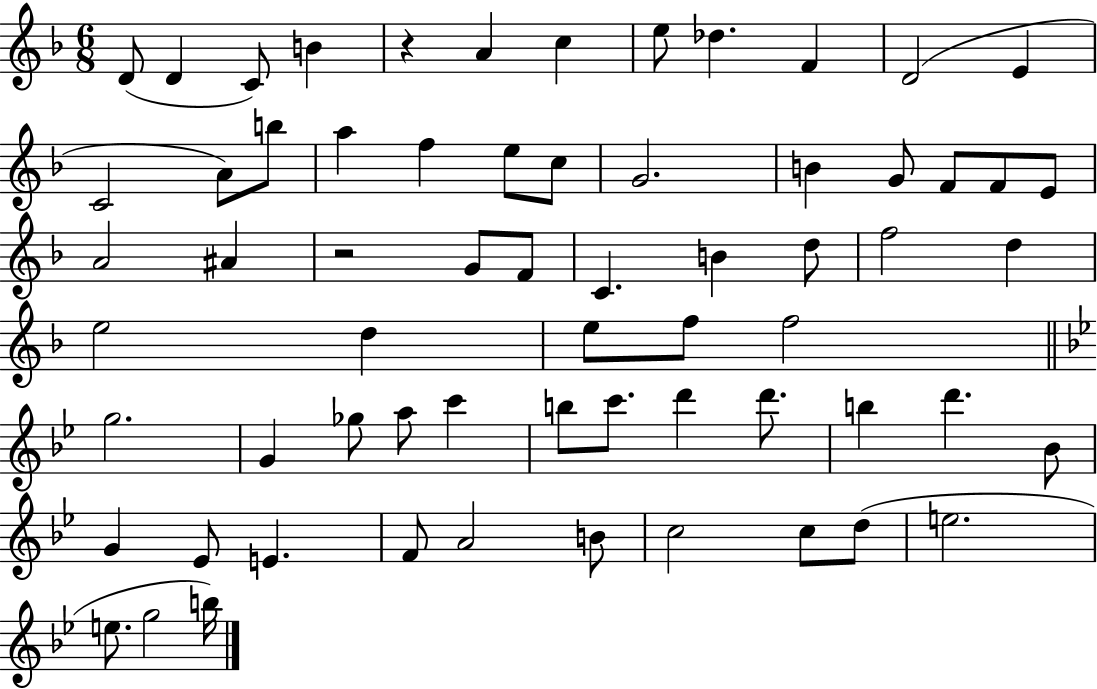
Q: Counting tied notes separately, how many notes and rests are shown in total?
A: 65